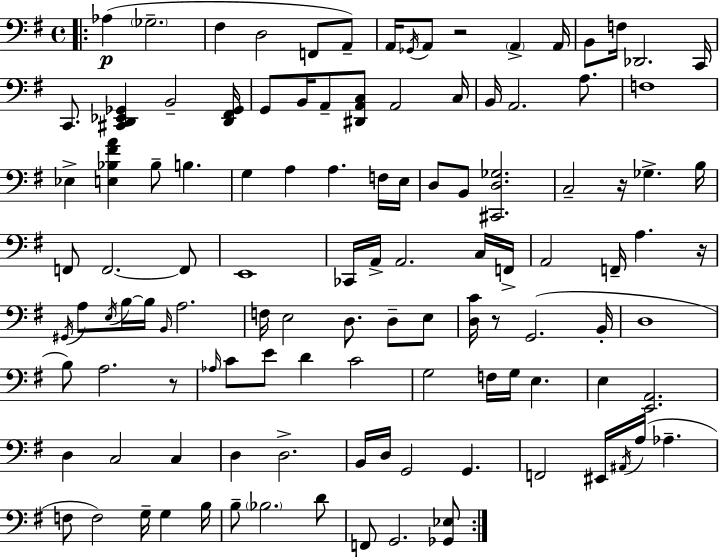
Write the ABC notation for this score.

X:1
T:
M:C
L:1/8
K:Em clef=bass
|: (!p!_A,2 !tenuto!_G,6 | F,2 D,4 =F,, !tenuto!A,,) | A,,/2 {/_G,,/2} A,, z4 !accent!A,,2 A,,/2 | B,, =F,/2 _D,,6 C,,/2 |
C,,3/2 [^C,,D,,_E,,_G,,]2 !tenuto!B,,4 [D,,F,,_G,,]/2 | G,, B,,/2 !tenuto!A,, [^D,,A,,C,] A,,4 C,/2 | B,,/2 A,,6 A,3/2 | =F,8 |
!accent!_E,2 [=E,_B,FA]2 !tenuto!_B, =B,3 | G,2 A,2 A,3 =F,/2 E,/2 | D, B,, [^C,,D,_G,]6 | !tenuto!C,4 z/2 !accent!_G,3 B,/2 |
=F,, =F,,6- =F,, | E,,8 | _C,,/2 !accent!A,,/2 A,,6 =C,/2 !accent!=F,,/2 | A,,4 !tenuto!=F,,/2 A,3 z/2 |
{/^G,,/2} A, {/E,/2} B,/2- B,/2 {B,,/2} A,6 | =F,/2 E,4 D,3/2 !tenuto!D, E, | [D,C]/2 z (G,,6 .B,,/2 | D,8 |
B,) A,6 z | {_A,/2} C E D2 C4 | G,4 =F,/2 G,/2 E,3 | E,2 [E,,A,,]6 |
D,2 C,4 C,2 | D,2 !accent!D,6 | B,,/2 D,/2 G,,4 G,,3 | =F,,4 ^E,,/2 {/^A,,/2} (=A,/2 !tenuto!_A,3 |
=F, =F,4) !tenuto!G,/2 G,2 B,/2 | !tenuto!B, _B,6 D | =F,, G,,6 [_G,,_E,] :|